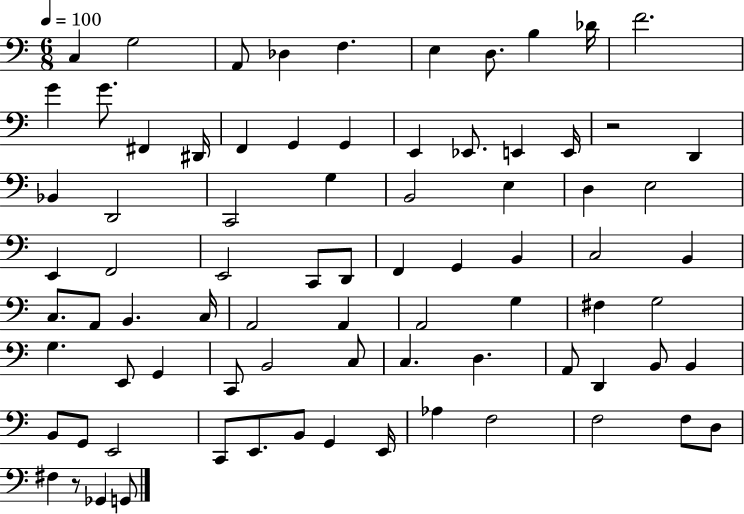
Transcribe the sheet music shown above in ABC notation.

X:1
T:
M:6/8
L:1/8
Q:1/4=100
K:C clef=bass
C,2 G,4 | A,, _D,2 F,3 | E,2 D,3/2 B,2 _D/2 | F6 |
G2 G3/2 ^F,,2 ^D,,/2 | F,,2 G,,2 G,,2 | E,,2 _E,,3/2 =E,,2 =E,,/2 | z4 D,,2 |
_B,,2 D,,4 | C,,4 G,2 | B,,4 E,2 | D,2 E,4 |
E,,2 F,,4 | E,,4 C,, D,, | F,,2 G,,2 B,,2 | C,4 B,,2 |
C,3/2 A,, B,,3 C,/2 | A,,4 A,,2 | A,,4 G,2 | ^F,2 G,4 |
G,3 E,, G,,2 | C,, B,,4 C, | C,3 D,3 | A,, D,,2 B,, B,,2 |
B,, G,, E,,4 | C,, E,,3/2 B,, G,,2 E,,/2 | _A,2 F,4 | F,4 F, D, |
^F,2 z _G,,2 =G,, |]